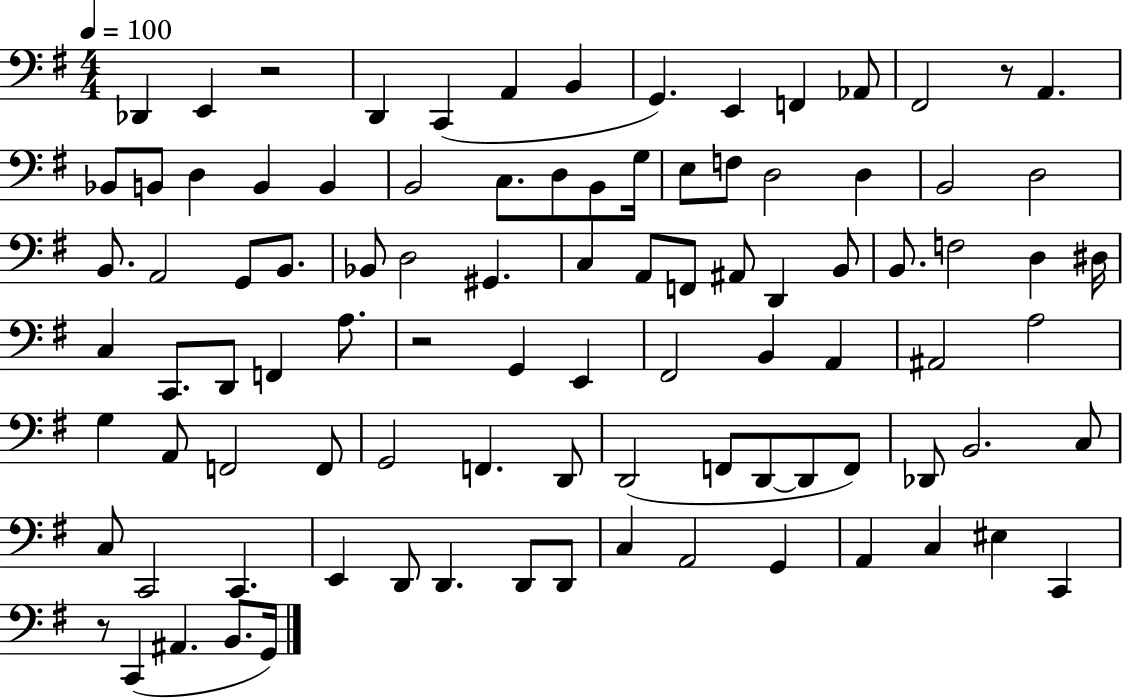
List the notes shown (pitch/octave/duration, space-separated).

Db2/q E2/q R/h D2/q C2/q A2/q B2/q G2/q. E2/q F2/q Ab2/e F#2/h R/e A2/q. Bb2/e B2/e D3/q B2/q B2/q B2/h C3/e. D3/e B2/e G3/s E3/e F3/e D3/h D3/q B2/h D3/h B2/e. A2/h G2/e B2/e. Bb2/e D3/h G#2/q. C3/q A2/e F2/e A#2/e D2/q B2/e B2/e. F3/h D3/q D#3/s C3/q C2/e. D2/e F2/q A3/e. R/h G2/q E2/q F#2/h B2/q A2/q A#2/h A3/h G3/q A2/e F2/h F2/e G2/h F2/q. D2/e D2/h F2/e D2/e D2/e F2/e Db2/e B2/h. C3/e C3/e C2/h C2/q. E2/q D2/e D2/q. D2/e D2/e C3/q A2/h G2/q A2/q C3/q E#3/q C2/q R/e C2/q A#2/q. B2/e. G2/s